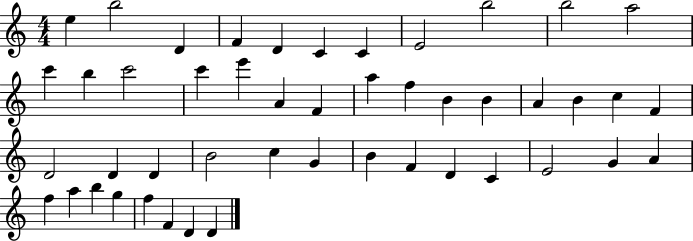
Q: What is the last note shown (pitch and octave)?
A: D4